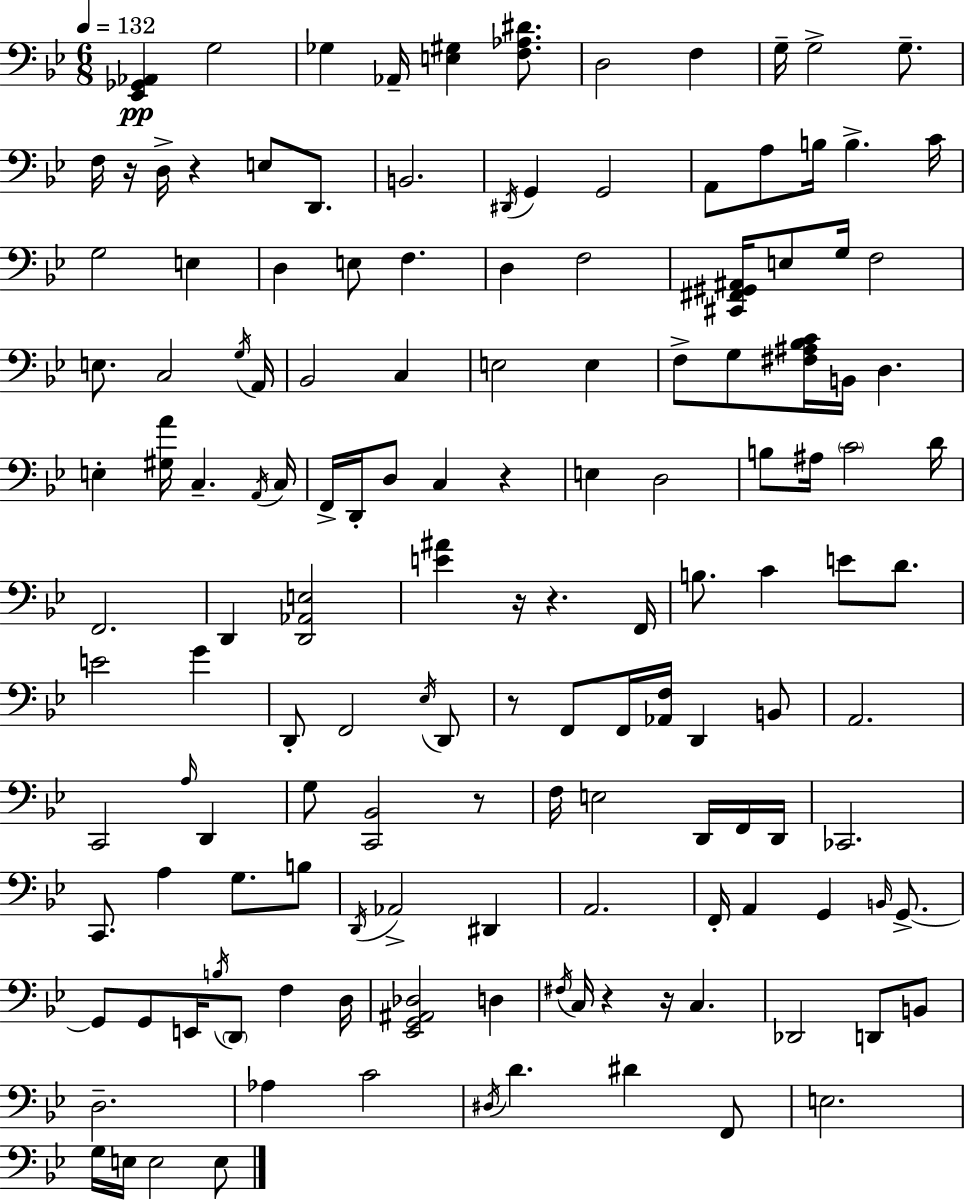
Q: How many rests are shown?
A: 9